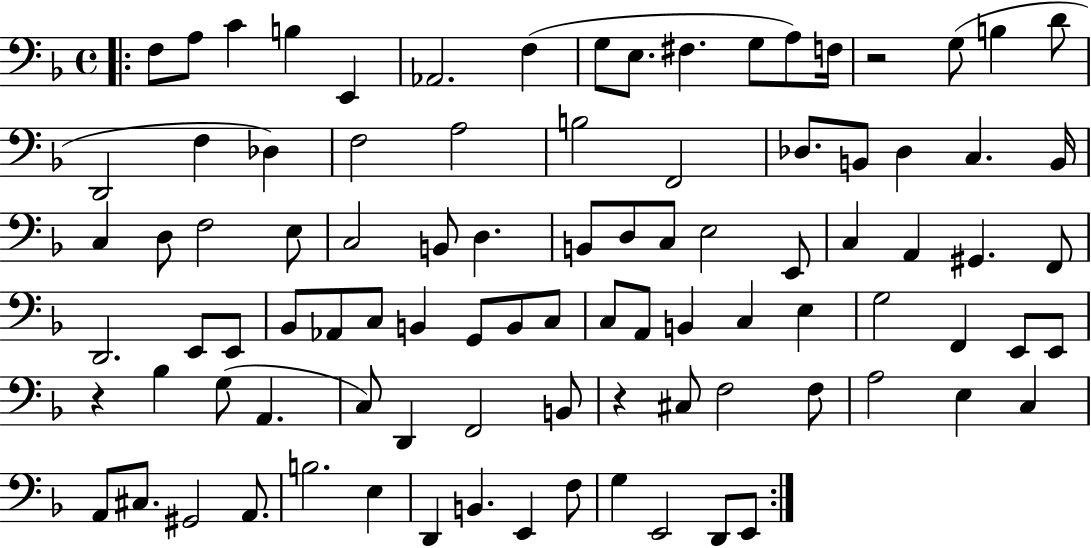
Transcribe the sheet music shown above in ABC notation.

X:1
T:
M:C
L:1/8
K:F clef=bass
|: F, A, C2 =B,2 E,,2 | _A,,6 (F,2 | G, E,3/2 ^F,3 G, A,) =F,/2 | z4 (G, =B,2 D |
D,,4 F,2 _D,2) | F,4 A,4 | =B,4 F,,4 | _D,3/2 =B,, _D,2 C,3 =B,,/2 |
C,2 D, F,4 E, | C,4 =B,, D,3 | =B,, D, C, E,4 E,, | C,2 A,,2 ^G,,3 F,, |
D,,6 E,, E,, | B,, _A,, C, =B,,2 G,, =B,, C, | C, A,, =B,,2 C,2 E,2 | G,4 F,,2 E,, E,, |
z2 B,2 (G, A,,3 | C,) D,,2 F,,4 =B,, | z2 ^C, F,4 F, | A,4 E,2 C,2 |
A,, ^C,3/2 ^G,,4 A,,3/2 | =B,6 E,2 | D,,2 =B,,3 E,,2 F, | G,2 E,,4 D,, E,, :|